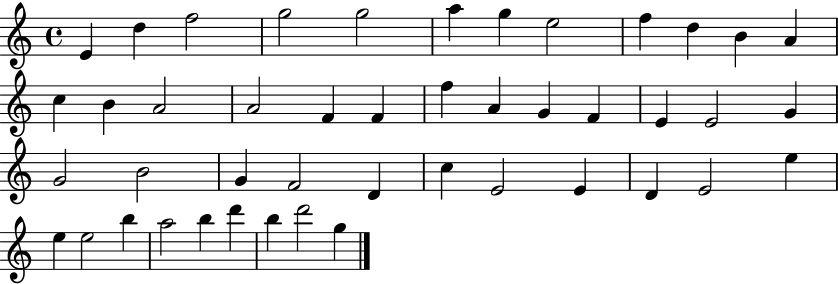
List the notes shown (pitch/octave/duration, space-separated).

E4/q D5/q F5/h G5/h G5/h A5/q G5/q E5/h F5/q D5/q B4/q A4/q C5/q B4/q A4/h A4/h F4/q F4/q F5/q A4/q G4/q F4/q E4/q E4/h G4/q G4/h B4/h G4/q F4/h D4/q C5/q E4/h E4/q D4/q E4/h E5/q E5/q E5/h B5/q A5/h B5/q D6/q B5/q D6/h G5/q